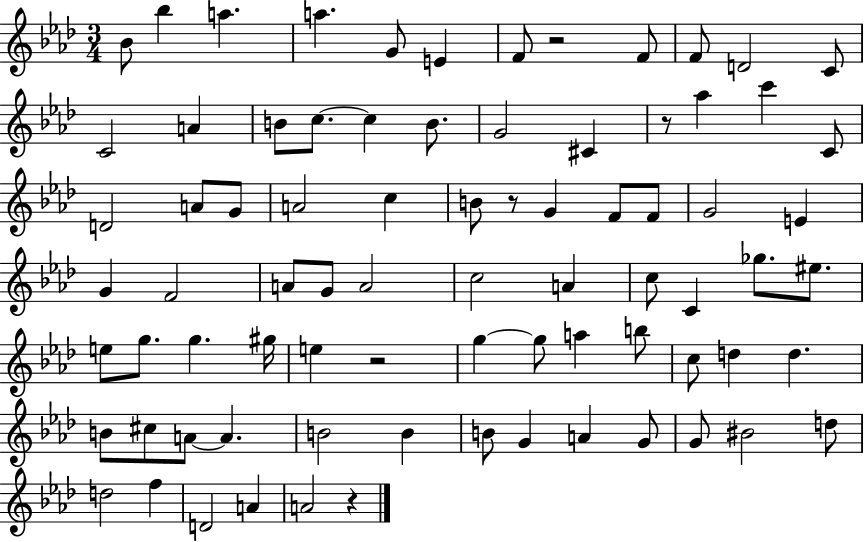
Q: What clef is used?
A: treble